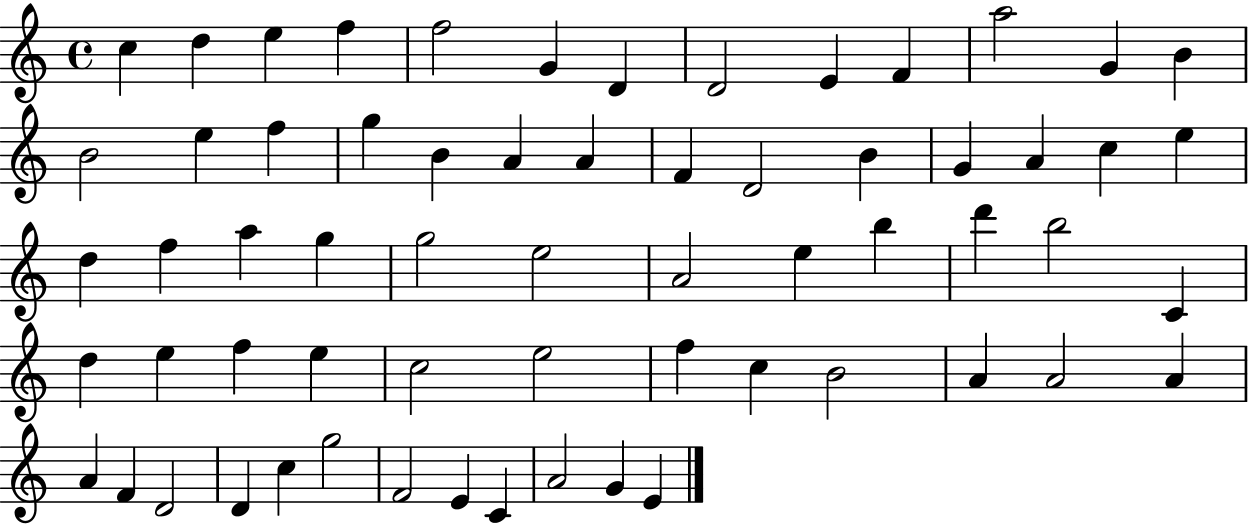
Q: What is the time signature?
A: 4/4